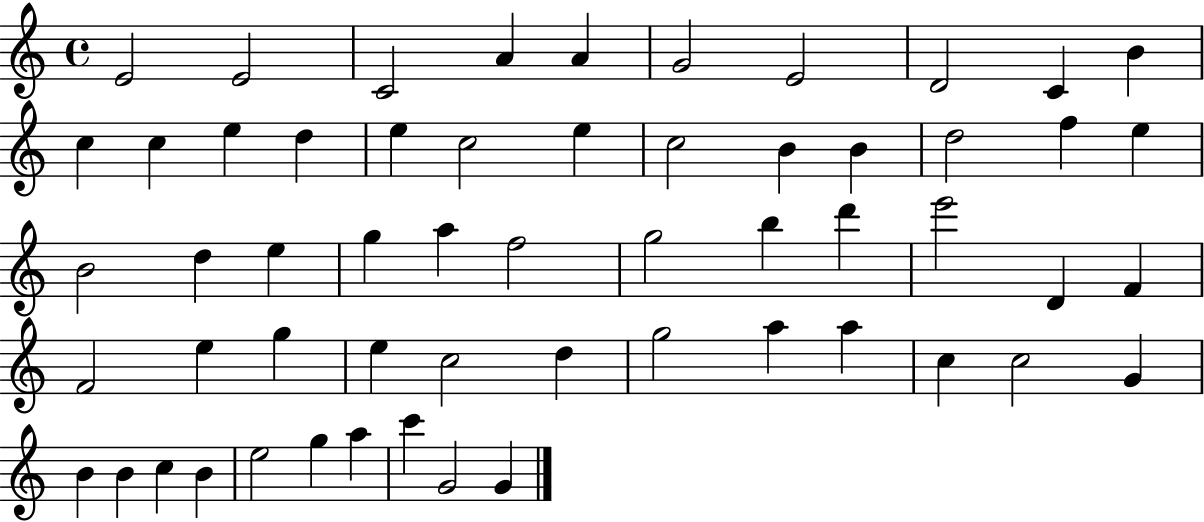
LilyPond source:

{
  \clef treble
  \time 4/4
  \defaultTimeSignature
  \key c \major
  e'2 e'2 | c'2 a'4 a'4 | g'2 e'2 | d'2 c'4 b'4 | \break c''4 c''4 e''4 d''4 | e''4 c''2 e''4 | c''2 b'4 b'4 | d''2 f''4 e''4 | \break b'2 d''4 e''4 | g''4 a''4 f''2 | g''2 b''4 d'''4 | e'''2 d'4 f'4 | \break f'2 e''4 g''4 | e''4 c''2 d''4 | g''2 a''4 a''4 | c''4 c''2 g'4 | \break b'4 b'4 c''4 b'4 | e''2 g''4 a''4 | c'''4 g'2 g'4 | \bar "|."
}